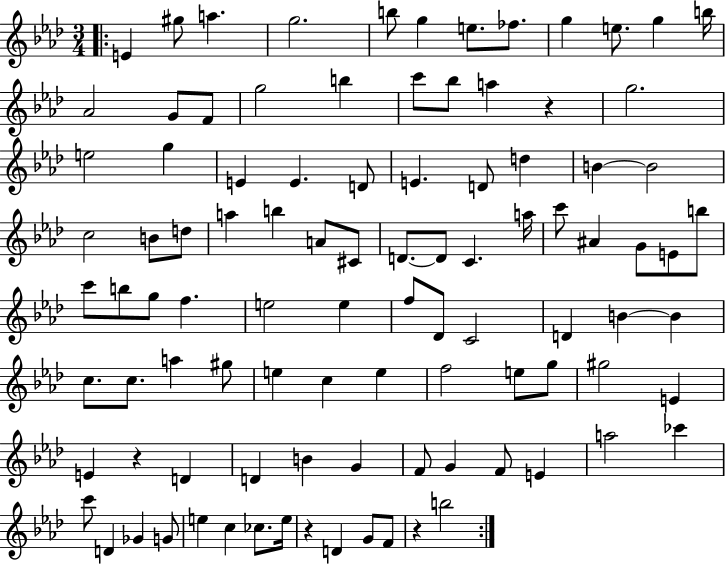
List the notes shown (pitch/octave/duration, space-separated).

E4/q G#5/e A5/q. G5/h. B5/e G5/q E5/e. Fb5/e. G5/q E5/e. G5/q B5/s Ab4/h G4/e F4/e G5/h B5/q C6/e Bb5/e A5/q R/q G5/h. E5/h G5/q E4/q E4/q. D4/e E4/q. D4/e D5/q B4/q B4/h C5/h B4/e D5/e A5/q B5/q A4/e C#4/e D4/e. D4/e C4/q. A5/s C6/e A#4/q G4/e E4/e B5/e C6/e B5/e G5/e F5/q. E5/h E5/q F5/e Db4/e C4/h D4/q B4/q B4/q C5/e. C5/e. A5/q G#5/e E5/q C5/q E5/q F5/h E5/e G5/e G#5/h E4/q E4/q R/q D4/q D4/q B4/q G4/q F4/e G4/q F4/e E4/q A5/h Cb6/q C6/e D4/q Gb4/q G4/e E5/q C5/q Cb5/e. E5/s R/q D4/q G4/e F4/e R/q B5/h